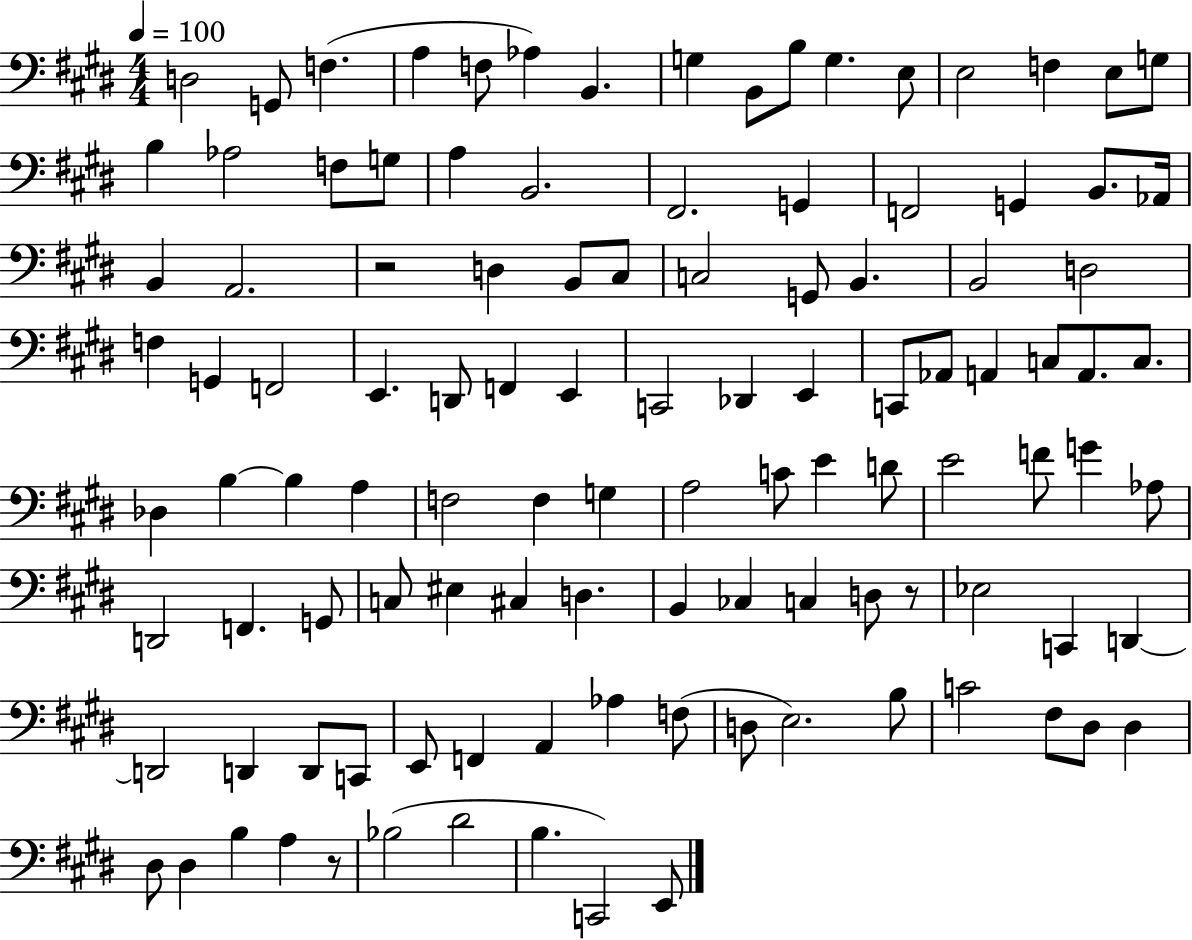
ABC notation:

X:1
T:
M:4/4
L:1/8
Q:1/4=100
K:E clef=bass
=D,4 =G,, (=F,3 | A,2 =F, _A,2) B,,3 | =G,2 B,, B, =G,3 E, | E,4 =F,2 E, =G, |
B,2 _A,4 =F, =G, | A,2 B,,6 | F,,6 =G,,2 | =F,,4 =G,,2 B,,3/2 _A,,/2 |
B,,2 A,,6 | z4 =D,2 B,, C, | =C,4 =G,, B,,3 | B,,4 =D,4 |
=F,2 =G,,2 =F,,4 | E,,3 =D,, =F,,2 E,,2 | =C,,4 _D,,2 E,,2 | =C,, _A,, =A,,2 =C, =A,,3/2 =C,3/2 |
_D,2 B,2- B,2 A,2 | =F,4 =F,2 =G,2 | A,4 =C E2 =D | E4 =F =G2 _A, |
=D,,4 =F,,3 =G,, | =C, ^E,2 ^C,2 =D,3 | B,,2 _C,2 =C,2 =D, z | _E,4 =C,,2 =D,,2- |
=D,,4 =D,,2 =D,, =C,, | E,, =F,,2 A,,2 _A,2 (=F, | =D, E,6) B, | =C4 F, D, D,2 |
D, D,2 B,2 A,2 z | (_B,4 D4 | B,3 =C,,4) E,, |]